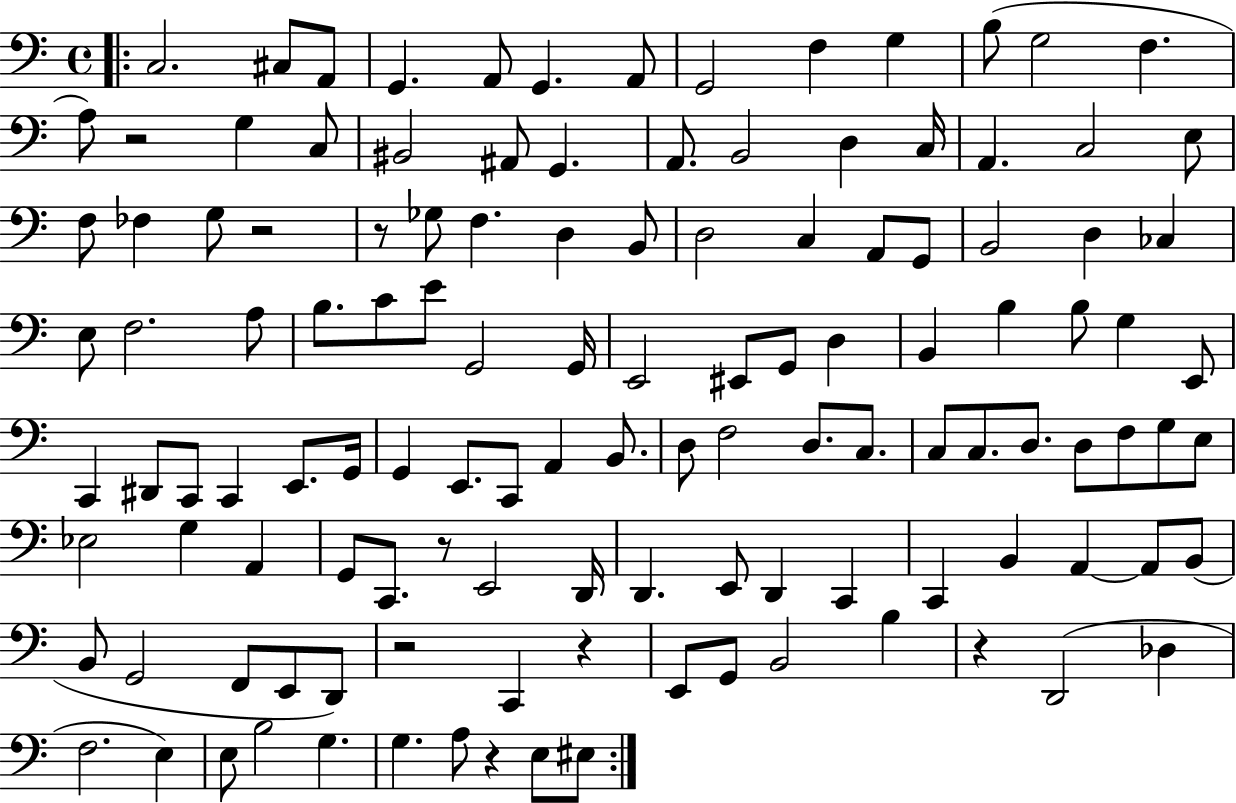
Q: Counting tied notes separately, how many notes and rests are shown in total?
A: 124